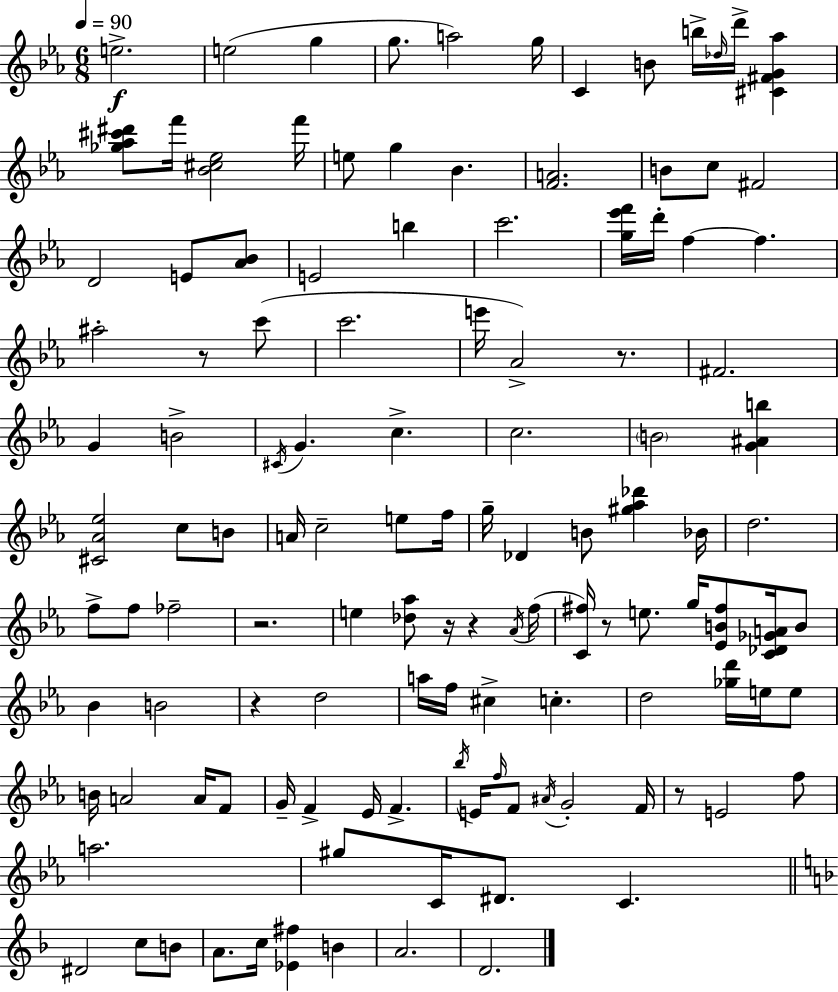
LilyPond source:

{
  \clef treble
  \numericTimeSignature
  \time 6/8
  \key c \minor
  \tempo 4 = 90
  e''2.->\f | e''2( g''4 | g''8. a''2) g''16 | c'4 b'8 b''16-> \grace { des''16 } d'''16-> <cis' fis' g' aes''>4 | \break <ges'' aes'' cis''' dis'''>8 f'''16 <bes' cis'' ees''>2 f'''16 | e''8 g''4 bes'4. | <f' a'>2. | b'8 c''8 fis'2 | \break d'2 e'8 <aes' bes'>8 | e'2 b''4 | c'''2. | <g'' ees''' f'''>16 d'''16-. f''4~ f''4. | \break ais''2-. r8 c'''8( | c'''2. | e'''16 aes'2->) r8. | fis'2. | \break g'4 b'2-> | \acciaccatura { cis'16 } g'4. c''4.-> | c''2. | \parenthesize b'2 <g' ais' b''>4 | \break <cis' aes' ees''>2 c''8 b'8 | a'16 c''2-- e''8 f''16 | g''16-- des'4 b'8 <gis'' aes'' des'''>4 bes'16 | d''2. | \break f''8-> f''8 fes''2-- | r2. | e''4 <des'' aes''>8 r16 r4 \acciaccatura { aes'16 }( f''16 | <c' fis''>16) r8 e''8. g''16 <ees' b' fis''>8 <c' des' ges' a'>16 b'8 | \break bes'4 b'2 | r4 d''2 | a''16 f''16 cis''4-> c''4.-. | d''2 <ges'' d'''>16 e''16 e''8 | \break b'16 a'2 a'16 f'8 | g'16-- f'4-> ees'16 f'4.-> | \acciaccatura { bes''16 } e'16 \grace { f''16 } f'8 \acciaccatura { ais'16 } g'2-. f'16 | r8 e'2 f''8 | \break a''2. | gis''8 c'16 dis'8. c'4. | \bar "||" \break \key f \major dis'2 c''8 b'8 | a'8. c''16 <ees' fis''>4 b'4 | a'2. | d'2. | \break \bar "|."
}